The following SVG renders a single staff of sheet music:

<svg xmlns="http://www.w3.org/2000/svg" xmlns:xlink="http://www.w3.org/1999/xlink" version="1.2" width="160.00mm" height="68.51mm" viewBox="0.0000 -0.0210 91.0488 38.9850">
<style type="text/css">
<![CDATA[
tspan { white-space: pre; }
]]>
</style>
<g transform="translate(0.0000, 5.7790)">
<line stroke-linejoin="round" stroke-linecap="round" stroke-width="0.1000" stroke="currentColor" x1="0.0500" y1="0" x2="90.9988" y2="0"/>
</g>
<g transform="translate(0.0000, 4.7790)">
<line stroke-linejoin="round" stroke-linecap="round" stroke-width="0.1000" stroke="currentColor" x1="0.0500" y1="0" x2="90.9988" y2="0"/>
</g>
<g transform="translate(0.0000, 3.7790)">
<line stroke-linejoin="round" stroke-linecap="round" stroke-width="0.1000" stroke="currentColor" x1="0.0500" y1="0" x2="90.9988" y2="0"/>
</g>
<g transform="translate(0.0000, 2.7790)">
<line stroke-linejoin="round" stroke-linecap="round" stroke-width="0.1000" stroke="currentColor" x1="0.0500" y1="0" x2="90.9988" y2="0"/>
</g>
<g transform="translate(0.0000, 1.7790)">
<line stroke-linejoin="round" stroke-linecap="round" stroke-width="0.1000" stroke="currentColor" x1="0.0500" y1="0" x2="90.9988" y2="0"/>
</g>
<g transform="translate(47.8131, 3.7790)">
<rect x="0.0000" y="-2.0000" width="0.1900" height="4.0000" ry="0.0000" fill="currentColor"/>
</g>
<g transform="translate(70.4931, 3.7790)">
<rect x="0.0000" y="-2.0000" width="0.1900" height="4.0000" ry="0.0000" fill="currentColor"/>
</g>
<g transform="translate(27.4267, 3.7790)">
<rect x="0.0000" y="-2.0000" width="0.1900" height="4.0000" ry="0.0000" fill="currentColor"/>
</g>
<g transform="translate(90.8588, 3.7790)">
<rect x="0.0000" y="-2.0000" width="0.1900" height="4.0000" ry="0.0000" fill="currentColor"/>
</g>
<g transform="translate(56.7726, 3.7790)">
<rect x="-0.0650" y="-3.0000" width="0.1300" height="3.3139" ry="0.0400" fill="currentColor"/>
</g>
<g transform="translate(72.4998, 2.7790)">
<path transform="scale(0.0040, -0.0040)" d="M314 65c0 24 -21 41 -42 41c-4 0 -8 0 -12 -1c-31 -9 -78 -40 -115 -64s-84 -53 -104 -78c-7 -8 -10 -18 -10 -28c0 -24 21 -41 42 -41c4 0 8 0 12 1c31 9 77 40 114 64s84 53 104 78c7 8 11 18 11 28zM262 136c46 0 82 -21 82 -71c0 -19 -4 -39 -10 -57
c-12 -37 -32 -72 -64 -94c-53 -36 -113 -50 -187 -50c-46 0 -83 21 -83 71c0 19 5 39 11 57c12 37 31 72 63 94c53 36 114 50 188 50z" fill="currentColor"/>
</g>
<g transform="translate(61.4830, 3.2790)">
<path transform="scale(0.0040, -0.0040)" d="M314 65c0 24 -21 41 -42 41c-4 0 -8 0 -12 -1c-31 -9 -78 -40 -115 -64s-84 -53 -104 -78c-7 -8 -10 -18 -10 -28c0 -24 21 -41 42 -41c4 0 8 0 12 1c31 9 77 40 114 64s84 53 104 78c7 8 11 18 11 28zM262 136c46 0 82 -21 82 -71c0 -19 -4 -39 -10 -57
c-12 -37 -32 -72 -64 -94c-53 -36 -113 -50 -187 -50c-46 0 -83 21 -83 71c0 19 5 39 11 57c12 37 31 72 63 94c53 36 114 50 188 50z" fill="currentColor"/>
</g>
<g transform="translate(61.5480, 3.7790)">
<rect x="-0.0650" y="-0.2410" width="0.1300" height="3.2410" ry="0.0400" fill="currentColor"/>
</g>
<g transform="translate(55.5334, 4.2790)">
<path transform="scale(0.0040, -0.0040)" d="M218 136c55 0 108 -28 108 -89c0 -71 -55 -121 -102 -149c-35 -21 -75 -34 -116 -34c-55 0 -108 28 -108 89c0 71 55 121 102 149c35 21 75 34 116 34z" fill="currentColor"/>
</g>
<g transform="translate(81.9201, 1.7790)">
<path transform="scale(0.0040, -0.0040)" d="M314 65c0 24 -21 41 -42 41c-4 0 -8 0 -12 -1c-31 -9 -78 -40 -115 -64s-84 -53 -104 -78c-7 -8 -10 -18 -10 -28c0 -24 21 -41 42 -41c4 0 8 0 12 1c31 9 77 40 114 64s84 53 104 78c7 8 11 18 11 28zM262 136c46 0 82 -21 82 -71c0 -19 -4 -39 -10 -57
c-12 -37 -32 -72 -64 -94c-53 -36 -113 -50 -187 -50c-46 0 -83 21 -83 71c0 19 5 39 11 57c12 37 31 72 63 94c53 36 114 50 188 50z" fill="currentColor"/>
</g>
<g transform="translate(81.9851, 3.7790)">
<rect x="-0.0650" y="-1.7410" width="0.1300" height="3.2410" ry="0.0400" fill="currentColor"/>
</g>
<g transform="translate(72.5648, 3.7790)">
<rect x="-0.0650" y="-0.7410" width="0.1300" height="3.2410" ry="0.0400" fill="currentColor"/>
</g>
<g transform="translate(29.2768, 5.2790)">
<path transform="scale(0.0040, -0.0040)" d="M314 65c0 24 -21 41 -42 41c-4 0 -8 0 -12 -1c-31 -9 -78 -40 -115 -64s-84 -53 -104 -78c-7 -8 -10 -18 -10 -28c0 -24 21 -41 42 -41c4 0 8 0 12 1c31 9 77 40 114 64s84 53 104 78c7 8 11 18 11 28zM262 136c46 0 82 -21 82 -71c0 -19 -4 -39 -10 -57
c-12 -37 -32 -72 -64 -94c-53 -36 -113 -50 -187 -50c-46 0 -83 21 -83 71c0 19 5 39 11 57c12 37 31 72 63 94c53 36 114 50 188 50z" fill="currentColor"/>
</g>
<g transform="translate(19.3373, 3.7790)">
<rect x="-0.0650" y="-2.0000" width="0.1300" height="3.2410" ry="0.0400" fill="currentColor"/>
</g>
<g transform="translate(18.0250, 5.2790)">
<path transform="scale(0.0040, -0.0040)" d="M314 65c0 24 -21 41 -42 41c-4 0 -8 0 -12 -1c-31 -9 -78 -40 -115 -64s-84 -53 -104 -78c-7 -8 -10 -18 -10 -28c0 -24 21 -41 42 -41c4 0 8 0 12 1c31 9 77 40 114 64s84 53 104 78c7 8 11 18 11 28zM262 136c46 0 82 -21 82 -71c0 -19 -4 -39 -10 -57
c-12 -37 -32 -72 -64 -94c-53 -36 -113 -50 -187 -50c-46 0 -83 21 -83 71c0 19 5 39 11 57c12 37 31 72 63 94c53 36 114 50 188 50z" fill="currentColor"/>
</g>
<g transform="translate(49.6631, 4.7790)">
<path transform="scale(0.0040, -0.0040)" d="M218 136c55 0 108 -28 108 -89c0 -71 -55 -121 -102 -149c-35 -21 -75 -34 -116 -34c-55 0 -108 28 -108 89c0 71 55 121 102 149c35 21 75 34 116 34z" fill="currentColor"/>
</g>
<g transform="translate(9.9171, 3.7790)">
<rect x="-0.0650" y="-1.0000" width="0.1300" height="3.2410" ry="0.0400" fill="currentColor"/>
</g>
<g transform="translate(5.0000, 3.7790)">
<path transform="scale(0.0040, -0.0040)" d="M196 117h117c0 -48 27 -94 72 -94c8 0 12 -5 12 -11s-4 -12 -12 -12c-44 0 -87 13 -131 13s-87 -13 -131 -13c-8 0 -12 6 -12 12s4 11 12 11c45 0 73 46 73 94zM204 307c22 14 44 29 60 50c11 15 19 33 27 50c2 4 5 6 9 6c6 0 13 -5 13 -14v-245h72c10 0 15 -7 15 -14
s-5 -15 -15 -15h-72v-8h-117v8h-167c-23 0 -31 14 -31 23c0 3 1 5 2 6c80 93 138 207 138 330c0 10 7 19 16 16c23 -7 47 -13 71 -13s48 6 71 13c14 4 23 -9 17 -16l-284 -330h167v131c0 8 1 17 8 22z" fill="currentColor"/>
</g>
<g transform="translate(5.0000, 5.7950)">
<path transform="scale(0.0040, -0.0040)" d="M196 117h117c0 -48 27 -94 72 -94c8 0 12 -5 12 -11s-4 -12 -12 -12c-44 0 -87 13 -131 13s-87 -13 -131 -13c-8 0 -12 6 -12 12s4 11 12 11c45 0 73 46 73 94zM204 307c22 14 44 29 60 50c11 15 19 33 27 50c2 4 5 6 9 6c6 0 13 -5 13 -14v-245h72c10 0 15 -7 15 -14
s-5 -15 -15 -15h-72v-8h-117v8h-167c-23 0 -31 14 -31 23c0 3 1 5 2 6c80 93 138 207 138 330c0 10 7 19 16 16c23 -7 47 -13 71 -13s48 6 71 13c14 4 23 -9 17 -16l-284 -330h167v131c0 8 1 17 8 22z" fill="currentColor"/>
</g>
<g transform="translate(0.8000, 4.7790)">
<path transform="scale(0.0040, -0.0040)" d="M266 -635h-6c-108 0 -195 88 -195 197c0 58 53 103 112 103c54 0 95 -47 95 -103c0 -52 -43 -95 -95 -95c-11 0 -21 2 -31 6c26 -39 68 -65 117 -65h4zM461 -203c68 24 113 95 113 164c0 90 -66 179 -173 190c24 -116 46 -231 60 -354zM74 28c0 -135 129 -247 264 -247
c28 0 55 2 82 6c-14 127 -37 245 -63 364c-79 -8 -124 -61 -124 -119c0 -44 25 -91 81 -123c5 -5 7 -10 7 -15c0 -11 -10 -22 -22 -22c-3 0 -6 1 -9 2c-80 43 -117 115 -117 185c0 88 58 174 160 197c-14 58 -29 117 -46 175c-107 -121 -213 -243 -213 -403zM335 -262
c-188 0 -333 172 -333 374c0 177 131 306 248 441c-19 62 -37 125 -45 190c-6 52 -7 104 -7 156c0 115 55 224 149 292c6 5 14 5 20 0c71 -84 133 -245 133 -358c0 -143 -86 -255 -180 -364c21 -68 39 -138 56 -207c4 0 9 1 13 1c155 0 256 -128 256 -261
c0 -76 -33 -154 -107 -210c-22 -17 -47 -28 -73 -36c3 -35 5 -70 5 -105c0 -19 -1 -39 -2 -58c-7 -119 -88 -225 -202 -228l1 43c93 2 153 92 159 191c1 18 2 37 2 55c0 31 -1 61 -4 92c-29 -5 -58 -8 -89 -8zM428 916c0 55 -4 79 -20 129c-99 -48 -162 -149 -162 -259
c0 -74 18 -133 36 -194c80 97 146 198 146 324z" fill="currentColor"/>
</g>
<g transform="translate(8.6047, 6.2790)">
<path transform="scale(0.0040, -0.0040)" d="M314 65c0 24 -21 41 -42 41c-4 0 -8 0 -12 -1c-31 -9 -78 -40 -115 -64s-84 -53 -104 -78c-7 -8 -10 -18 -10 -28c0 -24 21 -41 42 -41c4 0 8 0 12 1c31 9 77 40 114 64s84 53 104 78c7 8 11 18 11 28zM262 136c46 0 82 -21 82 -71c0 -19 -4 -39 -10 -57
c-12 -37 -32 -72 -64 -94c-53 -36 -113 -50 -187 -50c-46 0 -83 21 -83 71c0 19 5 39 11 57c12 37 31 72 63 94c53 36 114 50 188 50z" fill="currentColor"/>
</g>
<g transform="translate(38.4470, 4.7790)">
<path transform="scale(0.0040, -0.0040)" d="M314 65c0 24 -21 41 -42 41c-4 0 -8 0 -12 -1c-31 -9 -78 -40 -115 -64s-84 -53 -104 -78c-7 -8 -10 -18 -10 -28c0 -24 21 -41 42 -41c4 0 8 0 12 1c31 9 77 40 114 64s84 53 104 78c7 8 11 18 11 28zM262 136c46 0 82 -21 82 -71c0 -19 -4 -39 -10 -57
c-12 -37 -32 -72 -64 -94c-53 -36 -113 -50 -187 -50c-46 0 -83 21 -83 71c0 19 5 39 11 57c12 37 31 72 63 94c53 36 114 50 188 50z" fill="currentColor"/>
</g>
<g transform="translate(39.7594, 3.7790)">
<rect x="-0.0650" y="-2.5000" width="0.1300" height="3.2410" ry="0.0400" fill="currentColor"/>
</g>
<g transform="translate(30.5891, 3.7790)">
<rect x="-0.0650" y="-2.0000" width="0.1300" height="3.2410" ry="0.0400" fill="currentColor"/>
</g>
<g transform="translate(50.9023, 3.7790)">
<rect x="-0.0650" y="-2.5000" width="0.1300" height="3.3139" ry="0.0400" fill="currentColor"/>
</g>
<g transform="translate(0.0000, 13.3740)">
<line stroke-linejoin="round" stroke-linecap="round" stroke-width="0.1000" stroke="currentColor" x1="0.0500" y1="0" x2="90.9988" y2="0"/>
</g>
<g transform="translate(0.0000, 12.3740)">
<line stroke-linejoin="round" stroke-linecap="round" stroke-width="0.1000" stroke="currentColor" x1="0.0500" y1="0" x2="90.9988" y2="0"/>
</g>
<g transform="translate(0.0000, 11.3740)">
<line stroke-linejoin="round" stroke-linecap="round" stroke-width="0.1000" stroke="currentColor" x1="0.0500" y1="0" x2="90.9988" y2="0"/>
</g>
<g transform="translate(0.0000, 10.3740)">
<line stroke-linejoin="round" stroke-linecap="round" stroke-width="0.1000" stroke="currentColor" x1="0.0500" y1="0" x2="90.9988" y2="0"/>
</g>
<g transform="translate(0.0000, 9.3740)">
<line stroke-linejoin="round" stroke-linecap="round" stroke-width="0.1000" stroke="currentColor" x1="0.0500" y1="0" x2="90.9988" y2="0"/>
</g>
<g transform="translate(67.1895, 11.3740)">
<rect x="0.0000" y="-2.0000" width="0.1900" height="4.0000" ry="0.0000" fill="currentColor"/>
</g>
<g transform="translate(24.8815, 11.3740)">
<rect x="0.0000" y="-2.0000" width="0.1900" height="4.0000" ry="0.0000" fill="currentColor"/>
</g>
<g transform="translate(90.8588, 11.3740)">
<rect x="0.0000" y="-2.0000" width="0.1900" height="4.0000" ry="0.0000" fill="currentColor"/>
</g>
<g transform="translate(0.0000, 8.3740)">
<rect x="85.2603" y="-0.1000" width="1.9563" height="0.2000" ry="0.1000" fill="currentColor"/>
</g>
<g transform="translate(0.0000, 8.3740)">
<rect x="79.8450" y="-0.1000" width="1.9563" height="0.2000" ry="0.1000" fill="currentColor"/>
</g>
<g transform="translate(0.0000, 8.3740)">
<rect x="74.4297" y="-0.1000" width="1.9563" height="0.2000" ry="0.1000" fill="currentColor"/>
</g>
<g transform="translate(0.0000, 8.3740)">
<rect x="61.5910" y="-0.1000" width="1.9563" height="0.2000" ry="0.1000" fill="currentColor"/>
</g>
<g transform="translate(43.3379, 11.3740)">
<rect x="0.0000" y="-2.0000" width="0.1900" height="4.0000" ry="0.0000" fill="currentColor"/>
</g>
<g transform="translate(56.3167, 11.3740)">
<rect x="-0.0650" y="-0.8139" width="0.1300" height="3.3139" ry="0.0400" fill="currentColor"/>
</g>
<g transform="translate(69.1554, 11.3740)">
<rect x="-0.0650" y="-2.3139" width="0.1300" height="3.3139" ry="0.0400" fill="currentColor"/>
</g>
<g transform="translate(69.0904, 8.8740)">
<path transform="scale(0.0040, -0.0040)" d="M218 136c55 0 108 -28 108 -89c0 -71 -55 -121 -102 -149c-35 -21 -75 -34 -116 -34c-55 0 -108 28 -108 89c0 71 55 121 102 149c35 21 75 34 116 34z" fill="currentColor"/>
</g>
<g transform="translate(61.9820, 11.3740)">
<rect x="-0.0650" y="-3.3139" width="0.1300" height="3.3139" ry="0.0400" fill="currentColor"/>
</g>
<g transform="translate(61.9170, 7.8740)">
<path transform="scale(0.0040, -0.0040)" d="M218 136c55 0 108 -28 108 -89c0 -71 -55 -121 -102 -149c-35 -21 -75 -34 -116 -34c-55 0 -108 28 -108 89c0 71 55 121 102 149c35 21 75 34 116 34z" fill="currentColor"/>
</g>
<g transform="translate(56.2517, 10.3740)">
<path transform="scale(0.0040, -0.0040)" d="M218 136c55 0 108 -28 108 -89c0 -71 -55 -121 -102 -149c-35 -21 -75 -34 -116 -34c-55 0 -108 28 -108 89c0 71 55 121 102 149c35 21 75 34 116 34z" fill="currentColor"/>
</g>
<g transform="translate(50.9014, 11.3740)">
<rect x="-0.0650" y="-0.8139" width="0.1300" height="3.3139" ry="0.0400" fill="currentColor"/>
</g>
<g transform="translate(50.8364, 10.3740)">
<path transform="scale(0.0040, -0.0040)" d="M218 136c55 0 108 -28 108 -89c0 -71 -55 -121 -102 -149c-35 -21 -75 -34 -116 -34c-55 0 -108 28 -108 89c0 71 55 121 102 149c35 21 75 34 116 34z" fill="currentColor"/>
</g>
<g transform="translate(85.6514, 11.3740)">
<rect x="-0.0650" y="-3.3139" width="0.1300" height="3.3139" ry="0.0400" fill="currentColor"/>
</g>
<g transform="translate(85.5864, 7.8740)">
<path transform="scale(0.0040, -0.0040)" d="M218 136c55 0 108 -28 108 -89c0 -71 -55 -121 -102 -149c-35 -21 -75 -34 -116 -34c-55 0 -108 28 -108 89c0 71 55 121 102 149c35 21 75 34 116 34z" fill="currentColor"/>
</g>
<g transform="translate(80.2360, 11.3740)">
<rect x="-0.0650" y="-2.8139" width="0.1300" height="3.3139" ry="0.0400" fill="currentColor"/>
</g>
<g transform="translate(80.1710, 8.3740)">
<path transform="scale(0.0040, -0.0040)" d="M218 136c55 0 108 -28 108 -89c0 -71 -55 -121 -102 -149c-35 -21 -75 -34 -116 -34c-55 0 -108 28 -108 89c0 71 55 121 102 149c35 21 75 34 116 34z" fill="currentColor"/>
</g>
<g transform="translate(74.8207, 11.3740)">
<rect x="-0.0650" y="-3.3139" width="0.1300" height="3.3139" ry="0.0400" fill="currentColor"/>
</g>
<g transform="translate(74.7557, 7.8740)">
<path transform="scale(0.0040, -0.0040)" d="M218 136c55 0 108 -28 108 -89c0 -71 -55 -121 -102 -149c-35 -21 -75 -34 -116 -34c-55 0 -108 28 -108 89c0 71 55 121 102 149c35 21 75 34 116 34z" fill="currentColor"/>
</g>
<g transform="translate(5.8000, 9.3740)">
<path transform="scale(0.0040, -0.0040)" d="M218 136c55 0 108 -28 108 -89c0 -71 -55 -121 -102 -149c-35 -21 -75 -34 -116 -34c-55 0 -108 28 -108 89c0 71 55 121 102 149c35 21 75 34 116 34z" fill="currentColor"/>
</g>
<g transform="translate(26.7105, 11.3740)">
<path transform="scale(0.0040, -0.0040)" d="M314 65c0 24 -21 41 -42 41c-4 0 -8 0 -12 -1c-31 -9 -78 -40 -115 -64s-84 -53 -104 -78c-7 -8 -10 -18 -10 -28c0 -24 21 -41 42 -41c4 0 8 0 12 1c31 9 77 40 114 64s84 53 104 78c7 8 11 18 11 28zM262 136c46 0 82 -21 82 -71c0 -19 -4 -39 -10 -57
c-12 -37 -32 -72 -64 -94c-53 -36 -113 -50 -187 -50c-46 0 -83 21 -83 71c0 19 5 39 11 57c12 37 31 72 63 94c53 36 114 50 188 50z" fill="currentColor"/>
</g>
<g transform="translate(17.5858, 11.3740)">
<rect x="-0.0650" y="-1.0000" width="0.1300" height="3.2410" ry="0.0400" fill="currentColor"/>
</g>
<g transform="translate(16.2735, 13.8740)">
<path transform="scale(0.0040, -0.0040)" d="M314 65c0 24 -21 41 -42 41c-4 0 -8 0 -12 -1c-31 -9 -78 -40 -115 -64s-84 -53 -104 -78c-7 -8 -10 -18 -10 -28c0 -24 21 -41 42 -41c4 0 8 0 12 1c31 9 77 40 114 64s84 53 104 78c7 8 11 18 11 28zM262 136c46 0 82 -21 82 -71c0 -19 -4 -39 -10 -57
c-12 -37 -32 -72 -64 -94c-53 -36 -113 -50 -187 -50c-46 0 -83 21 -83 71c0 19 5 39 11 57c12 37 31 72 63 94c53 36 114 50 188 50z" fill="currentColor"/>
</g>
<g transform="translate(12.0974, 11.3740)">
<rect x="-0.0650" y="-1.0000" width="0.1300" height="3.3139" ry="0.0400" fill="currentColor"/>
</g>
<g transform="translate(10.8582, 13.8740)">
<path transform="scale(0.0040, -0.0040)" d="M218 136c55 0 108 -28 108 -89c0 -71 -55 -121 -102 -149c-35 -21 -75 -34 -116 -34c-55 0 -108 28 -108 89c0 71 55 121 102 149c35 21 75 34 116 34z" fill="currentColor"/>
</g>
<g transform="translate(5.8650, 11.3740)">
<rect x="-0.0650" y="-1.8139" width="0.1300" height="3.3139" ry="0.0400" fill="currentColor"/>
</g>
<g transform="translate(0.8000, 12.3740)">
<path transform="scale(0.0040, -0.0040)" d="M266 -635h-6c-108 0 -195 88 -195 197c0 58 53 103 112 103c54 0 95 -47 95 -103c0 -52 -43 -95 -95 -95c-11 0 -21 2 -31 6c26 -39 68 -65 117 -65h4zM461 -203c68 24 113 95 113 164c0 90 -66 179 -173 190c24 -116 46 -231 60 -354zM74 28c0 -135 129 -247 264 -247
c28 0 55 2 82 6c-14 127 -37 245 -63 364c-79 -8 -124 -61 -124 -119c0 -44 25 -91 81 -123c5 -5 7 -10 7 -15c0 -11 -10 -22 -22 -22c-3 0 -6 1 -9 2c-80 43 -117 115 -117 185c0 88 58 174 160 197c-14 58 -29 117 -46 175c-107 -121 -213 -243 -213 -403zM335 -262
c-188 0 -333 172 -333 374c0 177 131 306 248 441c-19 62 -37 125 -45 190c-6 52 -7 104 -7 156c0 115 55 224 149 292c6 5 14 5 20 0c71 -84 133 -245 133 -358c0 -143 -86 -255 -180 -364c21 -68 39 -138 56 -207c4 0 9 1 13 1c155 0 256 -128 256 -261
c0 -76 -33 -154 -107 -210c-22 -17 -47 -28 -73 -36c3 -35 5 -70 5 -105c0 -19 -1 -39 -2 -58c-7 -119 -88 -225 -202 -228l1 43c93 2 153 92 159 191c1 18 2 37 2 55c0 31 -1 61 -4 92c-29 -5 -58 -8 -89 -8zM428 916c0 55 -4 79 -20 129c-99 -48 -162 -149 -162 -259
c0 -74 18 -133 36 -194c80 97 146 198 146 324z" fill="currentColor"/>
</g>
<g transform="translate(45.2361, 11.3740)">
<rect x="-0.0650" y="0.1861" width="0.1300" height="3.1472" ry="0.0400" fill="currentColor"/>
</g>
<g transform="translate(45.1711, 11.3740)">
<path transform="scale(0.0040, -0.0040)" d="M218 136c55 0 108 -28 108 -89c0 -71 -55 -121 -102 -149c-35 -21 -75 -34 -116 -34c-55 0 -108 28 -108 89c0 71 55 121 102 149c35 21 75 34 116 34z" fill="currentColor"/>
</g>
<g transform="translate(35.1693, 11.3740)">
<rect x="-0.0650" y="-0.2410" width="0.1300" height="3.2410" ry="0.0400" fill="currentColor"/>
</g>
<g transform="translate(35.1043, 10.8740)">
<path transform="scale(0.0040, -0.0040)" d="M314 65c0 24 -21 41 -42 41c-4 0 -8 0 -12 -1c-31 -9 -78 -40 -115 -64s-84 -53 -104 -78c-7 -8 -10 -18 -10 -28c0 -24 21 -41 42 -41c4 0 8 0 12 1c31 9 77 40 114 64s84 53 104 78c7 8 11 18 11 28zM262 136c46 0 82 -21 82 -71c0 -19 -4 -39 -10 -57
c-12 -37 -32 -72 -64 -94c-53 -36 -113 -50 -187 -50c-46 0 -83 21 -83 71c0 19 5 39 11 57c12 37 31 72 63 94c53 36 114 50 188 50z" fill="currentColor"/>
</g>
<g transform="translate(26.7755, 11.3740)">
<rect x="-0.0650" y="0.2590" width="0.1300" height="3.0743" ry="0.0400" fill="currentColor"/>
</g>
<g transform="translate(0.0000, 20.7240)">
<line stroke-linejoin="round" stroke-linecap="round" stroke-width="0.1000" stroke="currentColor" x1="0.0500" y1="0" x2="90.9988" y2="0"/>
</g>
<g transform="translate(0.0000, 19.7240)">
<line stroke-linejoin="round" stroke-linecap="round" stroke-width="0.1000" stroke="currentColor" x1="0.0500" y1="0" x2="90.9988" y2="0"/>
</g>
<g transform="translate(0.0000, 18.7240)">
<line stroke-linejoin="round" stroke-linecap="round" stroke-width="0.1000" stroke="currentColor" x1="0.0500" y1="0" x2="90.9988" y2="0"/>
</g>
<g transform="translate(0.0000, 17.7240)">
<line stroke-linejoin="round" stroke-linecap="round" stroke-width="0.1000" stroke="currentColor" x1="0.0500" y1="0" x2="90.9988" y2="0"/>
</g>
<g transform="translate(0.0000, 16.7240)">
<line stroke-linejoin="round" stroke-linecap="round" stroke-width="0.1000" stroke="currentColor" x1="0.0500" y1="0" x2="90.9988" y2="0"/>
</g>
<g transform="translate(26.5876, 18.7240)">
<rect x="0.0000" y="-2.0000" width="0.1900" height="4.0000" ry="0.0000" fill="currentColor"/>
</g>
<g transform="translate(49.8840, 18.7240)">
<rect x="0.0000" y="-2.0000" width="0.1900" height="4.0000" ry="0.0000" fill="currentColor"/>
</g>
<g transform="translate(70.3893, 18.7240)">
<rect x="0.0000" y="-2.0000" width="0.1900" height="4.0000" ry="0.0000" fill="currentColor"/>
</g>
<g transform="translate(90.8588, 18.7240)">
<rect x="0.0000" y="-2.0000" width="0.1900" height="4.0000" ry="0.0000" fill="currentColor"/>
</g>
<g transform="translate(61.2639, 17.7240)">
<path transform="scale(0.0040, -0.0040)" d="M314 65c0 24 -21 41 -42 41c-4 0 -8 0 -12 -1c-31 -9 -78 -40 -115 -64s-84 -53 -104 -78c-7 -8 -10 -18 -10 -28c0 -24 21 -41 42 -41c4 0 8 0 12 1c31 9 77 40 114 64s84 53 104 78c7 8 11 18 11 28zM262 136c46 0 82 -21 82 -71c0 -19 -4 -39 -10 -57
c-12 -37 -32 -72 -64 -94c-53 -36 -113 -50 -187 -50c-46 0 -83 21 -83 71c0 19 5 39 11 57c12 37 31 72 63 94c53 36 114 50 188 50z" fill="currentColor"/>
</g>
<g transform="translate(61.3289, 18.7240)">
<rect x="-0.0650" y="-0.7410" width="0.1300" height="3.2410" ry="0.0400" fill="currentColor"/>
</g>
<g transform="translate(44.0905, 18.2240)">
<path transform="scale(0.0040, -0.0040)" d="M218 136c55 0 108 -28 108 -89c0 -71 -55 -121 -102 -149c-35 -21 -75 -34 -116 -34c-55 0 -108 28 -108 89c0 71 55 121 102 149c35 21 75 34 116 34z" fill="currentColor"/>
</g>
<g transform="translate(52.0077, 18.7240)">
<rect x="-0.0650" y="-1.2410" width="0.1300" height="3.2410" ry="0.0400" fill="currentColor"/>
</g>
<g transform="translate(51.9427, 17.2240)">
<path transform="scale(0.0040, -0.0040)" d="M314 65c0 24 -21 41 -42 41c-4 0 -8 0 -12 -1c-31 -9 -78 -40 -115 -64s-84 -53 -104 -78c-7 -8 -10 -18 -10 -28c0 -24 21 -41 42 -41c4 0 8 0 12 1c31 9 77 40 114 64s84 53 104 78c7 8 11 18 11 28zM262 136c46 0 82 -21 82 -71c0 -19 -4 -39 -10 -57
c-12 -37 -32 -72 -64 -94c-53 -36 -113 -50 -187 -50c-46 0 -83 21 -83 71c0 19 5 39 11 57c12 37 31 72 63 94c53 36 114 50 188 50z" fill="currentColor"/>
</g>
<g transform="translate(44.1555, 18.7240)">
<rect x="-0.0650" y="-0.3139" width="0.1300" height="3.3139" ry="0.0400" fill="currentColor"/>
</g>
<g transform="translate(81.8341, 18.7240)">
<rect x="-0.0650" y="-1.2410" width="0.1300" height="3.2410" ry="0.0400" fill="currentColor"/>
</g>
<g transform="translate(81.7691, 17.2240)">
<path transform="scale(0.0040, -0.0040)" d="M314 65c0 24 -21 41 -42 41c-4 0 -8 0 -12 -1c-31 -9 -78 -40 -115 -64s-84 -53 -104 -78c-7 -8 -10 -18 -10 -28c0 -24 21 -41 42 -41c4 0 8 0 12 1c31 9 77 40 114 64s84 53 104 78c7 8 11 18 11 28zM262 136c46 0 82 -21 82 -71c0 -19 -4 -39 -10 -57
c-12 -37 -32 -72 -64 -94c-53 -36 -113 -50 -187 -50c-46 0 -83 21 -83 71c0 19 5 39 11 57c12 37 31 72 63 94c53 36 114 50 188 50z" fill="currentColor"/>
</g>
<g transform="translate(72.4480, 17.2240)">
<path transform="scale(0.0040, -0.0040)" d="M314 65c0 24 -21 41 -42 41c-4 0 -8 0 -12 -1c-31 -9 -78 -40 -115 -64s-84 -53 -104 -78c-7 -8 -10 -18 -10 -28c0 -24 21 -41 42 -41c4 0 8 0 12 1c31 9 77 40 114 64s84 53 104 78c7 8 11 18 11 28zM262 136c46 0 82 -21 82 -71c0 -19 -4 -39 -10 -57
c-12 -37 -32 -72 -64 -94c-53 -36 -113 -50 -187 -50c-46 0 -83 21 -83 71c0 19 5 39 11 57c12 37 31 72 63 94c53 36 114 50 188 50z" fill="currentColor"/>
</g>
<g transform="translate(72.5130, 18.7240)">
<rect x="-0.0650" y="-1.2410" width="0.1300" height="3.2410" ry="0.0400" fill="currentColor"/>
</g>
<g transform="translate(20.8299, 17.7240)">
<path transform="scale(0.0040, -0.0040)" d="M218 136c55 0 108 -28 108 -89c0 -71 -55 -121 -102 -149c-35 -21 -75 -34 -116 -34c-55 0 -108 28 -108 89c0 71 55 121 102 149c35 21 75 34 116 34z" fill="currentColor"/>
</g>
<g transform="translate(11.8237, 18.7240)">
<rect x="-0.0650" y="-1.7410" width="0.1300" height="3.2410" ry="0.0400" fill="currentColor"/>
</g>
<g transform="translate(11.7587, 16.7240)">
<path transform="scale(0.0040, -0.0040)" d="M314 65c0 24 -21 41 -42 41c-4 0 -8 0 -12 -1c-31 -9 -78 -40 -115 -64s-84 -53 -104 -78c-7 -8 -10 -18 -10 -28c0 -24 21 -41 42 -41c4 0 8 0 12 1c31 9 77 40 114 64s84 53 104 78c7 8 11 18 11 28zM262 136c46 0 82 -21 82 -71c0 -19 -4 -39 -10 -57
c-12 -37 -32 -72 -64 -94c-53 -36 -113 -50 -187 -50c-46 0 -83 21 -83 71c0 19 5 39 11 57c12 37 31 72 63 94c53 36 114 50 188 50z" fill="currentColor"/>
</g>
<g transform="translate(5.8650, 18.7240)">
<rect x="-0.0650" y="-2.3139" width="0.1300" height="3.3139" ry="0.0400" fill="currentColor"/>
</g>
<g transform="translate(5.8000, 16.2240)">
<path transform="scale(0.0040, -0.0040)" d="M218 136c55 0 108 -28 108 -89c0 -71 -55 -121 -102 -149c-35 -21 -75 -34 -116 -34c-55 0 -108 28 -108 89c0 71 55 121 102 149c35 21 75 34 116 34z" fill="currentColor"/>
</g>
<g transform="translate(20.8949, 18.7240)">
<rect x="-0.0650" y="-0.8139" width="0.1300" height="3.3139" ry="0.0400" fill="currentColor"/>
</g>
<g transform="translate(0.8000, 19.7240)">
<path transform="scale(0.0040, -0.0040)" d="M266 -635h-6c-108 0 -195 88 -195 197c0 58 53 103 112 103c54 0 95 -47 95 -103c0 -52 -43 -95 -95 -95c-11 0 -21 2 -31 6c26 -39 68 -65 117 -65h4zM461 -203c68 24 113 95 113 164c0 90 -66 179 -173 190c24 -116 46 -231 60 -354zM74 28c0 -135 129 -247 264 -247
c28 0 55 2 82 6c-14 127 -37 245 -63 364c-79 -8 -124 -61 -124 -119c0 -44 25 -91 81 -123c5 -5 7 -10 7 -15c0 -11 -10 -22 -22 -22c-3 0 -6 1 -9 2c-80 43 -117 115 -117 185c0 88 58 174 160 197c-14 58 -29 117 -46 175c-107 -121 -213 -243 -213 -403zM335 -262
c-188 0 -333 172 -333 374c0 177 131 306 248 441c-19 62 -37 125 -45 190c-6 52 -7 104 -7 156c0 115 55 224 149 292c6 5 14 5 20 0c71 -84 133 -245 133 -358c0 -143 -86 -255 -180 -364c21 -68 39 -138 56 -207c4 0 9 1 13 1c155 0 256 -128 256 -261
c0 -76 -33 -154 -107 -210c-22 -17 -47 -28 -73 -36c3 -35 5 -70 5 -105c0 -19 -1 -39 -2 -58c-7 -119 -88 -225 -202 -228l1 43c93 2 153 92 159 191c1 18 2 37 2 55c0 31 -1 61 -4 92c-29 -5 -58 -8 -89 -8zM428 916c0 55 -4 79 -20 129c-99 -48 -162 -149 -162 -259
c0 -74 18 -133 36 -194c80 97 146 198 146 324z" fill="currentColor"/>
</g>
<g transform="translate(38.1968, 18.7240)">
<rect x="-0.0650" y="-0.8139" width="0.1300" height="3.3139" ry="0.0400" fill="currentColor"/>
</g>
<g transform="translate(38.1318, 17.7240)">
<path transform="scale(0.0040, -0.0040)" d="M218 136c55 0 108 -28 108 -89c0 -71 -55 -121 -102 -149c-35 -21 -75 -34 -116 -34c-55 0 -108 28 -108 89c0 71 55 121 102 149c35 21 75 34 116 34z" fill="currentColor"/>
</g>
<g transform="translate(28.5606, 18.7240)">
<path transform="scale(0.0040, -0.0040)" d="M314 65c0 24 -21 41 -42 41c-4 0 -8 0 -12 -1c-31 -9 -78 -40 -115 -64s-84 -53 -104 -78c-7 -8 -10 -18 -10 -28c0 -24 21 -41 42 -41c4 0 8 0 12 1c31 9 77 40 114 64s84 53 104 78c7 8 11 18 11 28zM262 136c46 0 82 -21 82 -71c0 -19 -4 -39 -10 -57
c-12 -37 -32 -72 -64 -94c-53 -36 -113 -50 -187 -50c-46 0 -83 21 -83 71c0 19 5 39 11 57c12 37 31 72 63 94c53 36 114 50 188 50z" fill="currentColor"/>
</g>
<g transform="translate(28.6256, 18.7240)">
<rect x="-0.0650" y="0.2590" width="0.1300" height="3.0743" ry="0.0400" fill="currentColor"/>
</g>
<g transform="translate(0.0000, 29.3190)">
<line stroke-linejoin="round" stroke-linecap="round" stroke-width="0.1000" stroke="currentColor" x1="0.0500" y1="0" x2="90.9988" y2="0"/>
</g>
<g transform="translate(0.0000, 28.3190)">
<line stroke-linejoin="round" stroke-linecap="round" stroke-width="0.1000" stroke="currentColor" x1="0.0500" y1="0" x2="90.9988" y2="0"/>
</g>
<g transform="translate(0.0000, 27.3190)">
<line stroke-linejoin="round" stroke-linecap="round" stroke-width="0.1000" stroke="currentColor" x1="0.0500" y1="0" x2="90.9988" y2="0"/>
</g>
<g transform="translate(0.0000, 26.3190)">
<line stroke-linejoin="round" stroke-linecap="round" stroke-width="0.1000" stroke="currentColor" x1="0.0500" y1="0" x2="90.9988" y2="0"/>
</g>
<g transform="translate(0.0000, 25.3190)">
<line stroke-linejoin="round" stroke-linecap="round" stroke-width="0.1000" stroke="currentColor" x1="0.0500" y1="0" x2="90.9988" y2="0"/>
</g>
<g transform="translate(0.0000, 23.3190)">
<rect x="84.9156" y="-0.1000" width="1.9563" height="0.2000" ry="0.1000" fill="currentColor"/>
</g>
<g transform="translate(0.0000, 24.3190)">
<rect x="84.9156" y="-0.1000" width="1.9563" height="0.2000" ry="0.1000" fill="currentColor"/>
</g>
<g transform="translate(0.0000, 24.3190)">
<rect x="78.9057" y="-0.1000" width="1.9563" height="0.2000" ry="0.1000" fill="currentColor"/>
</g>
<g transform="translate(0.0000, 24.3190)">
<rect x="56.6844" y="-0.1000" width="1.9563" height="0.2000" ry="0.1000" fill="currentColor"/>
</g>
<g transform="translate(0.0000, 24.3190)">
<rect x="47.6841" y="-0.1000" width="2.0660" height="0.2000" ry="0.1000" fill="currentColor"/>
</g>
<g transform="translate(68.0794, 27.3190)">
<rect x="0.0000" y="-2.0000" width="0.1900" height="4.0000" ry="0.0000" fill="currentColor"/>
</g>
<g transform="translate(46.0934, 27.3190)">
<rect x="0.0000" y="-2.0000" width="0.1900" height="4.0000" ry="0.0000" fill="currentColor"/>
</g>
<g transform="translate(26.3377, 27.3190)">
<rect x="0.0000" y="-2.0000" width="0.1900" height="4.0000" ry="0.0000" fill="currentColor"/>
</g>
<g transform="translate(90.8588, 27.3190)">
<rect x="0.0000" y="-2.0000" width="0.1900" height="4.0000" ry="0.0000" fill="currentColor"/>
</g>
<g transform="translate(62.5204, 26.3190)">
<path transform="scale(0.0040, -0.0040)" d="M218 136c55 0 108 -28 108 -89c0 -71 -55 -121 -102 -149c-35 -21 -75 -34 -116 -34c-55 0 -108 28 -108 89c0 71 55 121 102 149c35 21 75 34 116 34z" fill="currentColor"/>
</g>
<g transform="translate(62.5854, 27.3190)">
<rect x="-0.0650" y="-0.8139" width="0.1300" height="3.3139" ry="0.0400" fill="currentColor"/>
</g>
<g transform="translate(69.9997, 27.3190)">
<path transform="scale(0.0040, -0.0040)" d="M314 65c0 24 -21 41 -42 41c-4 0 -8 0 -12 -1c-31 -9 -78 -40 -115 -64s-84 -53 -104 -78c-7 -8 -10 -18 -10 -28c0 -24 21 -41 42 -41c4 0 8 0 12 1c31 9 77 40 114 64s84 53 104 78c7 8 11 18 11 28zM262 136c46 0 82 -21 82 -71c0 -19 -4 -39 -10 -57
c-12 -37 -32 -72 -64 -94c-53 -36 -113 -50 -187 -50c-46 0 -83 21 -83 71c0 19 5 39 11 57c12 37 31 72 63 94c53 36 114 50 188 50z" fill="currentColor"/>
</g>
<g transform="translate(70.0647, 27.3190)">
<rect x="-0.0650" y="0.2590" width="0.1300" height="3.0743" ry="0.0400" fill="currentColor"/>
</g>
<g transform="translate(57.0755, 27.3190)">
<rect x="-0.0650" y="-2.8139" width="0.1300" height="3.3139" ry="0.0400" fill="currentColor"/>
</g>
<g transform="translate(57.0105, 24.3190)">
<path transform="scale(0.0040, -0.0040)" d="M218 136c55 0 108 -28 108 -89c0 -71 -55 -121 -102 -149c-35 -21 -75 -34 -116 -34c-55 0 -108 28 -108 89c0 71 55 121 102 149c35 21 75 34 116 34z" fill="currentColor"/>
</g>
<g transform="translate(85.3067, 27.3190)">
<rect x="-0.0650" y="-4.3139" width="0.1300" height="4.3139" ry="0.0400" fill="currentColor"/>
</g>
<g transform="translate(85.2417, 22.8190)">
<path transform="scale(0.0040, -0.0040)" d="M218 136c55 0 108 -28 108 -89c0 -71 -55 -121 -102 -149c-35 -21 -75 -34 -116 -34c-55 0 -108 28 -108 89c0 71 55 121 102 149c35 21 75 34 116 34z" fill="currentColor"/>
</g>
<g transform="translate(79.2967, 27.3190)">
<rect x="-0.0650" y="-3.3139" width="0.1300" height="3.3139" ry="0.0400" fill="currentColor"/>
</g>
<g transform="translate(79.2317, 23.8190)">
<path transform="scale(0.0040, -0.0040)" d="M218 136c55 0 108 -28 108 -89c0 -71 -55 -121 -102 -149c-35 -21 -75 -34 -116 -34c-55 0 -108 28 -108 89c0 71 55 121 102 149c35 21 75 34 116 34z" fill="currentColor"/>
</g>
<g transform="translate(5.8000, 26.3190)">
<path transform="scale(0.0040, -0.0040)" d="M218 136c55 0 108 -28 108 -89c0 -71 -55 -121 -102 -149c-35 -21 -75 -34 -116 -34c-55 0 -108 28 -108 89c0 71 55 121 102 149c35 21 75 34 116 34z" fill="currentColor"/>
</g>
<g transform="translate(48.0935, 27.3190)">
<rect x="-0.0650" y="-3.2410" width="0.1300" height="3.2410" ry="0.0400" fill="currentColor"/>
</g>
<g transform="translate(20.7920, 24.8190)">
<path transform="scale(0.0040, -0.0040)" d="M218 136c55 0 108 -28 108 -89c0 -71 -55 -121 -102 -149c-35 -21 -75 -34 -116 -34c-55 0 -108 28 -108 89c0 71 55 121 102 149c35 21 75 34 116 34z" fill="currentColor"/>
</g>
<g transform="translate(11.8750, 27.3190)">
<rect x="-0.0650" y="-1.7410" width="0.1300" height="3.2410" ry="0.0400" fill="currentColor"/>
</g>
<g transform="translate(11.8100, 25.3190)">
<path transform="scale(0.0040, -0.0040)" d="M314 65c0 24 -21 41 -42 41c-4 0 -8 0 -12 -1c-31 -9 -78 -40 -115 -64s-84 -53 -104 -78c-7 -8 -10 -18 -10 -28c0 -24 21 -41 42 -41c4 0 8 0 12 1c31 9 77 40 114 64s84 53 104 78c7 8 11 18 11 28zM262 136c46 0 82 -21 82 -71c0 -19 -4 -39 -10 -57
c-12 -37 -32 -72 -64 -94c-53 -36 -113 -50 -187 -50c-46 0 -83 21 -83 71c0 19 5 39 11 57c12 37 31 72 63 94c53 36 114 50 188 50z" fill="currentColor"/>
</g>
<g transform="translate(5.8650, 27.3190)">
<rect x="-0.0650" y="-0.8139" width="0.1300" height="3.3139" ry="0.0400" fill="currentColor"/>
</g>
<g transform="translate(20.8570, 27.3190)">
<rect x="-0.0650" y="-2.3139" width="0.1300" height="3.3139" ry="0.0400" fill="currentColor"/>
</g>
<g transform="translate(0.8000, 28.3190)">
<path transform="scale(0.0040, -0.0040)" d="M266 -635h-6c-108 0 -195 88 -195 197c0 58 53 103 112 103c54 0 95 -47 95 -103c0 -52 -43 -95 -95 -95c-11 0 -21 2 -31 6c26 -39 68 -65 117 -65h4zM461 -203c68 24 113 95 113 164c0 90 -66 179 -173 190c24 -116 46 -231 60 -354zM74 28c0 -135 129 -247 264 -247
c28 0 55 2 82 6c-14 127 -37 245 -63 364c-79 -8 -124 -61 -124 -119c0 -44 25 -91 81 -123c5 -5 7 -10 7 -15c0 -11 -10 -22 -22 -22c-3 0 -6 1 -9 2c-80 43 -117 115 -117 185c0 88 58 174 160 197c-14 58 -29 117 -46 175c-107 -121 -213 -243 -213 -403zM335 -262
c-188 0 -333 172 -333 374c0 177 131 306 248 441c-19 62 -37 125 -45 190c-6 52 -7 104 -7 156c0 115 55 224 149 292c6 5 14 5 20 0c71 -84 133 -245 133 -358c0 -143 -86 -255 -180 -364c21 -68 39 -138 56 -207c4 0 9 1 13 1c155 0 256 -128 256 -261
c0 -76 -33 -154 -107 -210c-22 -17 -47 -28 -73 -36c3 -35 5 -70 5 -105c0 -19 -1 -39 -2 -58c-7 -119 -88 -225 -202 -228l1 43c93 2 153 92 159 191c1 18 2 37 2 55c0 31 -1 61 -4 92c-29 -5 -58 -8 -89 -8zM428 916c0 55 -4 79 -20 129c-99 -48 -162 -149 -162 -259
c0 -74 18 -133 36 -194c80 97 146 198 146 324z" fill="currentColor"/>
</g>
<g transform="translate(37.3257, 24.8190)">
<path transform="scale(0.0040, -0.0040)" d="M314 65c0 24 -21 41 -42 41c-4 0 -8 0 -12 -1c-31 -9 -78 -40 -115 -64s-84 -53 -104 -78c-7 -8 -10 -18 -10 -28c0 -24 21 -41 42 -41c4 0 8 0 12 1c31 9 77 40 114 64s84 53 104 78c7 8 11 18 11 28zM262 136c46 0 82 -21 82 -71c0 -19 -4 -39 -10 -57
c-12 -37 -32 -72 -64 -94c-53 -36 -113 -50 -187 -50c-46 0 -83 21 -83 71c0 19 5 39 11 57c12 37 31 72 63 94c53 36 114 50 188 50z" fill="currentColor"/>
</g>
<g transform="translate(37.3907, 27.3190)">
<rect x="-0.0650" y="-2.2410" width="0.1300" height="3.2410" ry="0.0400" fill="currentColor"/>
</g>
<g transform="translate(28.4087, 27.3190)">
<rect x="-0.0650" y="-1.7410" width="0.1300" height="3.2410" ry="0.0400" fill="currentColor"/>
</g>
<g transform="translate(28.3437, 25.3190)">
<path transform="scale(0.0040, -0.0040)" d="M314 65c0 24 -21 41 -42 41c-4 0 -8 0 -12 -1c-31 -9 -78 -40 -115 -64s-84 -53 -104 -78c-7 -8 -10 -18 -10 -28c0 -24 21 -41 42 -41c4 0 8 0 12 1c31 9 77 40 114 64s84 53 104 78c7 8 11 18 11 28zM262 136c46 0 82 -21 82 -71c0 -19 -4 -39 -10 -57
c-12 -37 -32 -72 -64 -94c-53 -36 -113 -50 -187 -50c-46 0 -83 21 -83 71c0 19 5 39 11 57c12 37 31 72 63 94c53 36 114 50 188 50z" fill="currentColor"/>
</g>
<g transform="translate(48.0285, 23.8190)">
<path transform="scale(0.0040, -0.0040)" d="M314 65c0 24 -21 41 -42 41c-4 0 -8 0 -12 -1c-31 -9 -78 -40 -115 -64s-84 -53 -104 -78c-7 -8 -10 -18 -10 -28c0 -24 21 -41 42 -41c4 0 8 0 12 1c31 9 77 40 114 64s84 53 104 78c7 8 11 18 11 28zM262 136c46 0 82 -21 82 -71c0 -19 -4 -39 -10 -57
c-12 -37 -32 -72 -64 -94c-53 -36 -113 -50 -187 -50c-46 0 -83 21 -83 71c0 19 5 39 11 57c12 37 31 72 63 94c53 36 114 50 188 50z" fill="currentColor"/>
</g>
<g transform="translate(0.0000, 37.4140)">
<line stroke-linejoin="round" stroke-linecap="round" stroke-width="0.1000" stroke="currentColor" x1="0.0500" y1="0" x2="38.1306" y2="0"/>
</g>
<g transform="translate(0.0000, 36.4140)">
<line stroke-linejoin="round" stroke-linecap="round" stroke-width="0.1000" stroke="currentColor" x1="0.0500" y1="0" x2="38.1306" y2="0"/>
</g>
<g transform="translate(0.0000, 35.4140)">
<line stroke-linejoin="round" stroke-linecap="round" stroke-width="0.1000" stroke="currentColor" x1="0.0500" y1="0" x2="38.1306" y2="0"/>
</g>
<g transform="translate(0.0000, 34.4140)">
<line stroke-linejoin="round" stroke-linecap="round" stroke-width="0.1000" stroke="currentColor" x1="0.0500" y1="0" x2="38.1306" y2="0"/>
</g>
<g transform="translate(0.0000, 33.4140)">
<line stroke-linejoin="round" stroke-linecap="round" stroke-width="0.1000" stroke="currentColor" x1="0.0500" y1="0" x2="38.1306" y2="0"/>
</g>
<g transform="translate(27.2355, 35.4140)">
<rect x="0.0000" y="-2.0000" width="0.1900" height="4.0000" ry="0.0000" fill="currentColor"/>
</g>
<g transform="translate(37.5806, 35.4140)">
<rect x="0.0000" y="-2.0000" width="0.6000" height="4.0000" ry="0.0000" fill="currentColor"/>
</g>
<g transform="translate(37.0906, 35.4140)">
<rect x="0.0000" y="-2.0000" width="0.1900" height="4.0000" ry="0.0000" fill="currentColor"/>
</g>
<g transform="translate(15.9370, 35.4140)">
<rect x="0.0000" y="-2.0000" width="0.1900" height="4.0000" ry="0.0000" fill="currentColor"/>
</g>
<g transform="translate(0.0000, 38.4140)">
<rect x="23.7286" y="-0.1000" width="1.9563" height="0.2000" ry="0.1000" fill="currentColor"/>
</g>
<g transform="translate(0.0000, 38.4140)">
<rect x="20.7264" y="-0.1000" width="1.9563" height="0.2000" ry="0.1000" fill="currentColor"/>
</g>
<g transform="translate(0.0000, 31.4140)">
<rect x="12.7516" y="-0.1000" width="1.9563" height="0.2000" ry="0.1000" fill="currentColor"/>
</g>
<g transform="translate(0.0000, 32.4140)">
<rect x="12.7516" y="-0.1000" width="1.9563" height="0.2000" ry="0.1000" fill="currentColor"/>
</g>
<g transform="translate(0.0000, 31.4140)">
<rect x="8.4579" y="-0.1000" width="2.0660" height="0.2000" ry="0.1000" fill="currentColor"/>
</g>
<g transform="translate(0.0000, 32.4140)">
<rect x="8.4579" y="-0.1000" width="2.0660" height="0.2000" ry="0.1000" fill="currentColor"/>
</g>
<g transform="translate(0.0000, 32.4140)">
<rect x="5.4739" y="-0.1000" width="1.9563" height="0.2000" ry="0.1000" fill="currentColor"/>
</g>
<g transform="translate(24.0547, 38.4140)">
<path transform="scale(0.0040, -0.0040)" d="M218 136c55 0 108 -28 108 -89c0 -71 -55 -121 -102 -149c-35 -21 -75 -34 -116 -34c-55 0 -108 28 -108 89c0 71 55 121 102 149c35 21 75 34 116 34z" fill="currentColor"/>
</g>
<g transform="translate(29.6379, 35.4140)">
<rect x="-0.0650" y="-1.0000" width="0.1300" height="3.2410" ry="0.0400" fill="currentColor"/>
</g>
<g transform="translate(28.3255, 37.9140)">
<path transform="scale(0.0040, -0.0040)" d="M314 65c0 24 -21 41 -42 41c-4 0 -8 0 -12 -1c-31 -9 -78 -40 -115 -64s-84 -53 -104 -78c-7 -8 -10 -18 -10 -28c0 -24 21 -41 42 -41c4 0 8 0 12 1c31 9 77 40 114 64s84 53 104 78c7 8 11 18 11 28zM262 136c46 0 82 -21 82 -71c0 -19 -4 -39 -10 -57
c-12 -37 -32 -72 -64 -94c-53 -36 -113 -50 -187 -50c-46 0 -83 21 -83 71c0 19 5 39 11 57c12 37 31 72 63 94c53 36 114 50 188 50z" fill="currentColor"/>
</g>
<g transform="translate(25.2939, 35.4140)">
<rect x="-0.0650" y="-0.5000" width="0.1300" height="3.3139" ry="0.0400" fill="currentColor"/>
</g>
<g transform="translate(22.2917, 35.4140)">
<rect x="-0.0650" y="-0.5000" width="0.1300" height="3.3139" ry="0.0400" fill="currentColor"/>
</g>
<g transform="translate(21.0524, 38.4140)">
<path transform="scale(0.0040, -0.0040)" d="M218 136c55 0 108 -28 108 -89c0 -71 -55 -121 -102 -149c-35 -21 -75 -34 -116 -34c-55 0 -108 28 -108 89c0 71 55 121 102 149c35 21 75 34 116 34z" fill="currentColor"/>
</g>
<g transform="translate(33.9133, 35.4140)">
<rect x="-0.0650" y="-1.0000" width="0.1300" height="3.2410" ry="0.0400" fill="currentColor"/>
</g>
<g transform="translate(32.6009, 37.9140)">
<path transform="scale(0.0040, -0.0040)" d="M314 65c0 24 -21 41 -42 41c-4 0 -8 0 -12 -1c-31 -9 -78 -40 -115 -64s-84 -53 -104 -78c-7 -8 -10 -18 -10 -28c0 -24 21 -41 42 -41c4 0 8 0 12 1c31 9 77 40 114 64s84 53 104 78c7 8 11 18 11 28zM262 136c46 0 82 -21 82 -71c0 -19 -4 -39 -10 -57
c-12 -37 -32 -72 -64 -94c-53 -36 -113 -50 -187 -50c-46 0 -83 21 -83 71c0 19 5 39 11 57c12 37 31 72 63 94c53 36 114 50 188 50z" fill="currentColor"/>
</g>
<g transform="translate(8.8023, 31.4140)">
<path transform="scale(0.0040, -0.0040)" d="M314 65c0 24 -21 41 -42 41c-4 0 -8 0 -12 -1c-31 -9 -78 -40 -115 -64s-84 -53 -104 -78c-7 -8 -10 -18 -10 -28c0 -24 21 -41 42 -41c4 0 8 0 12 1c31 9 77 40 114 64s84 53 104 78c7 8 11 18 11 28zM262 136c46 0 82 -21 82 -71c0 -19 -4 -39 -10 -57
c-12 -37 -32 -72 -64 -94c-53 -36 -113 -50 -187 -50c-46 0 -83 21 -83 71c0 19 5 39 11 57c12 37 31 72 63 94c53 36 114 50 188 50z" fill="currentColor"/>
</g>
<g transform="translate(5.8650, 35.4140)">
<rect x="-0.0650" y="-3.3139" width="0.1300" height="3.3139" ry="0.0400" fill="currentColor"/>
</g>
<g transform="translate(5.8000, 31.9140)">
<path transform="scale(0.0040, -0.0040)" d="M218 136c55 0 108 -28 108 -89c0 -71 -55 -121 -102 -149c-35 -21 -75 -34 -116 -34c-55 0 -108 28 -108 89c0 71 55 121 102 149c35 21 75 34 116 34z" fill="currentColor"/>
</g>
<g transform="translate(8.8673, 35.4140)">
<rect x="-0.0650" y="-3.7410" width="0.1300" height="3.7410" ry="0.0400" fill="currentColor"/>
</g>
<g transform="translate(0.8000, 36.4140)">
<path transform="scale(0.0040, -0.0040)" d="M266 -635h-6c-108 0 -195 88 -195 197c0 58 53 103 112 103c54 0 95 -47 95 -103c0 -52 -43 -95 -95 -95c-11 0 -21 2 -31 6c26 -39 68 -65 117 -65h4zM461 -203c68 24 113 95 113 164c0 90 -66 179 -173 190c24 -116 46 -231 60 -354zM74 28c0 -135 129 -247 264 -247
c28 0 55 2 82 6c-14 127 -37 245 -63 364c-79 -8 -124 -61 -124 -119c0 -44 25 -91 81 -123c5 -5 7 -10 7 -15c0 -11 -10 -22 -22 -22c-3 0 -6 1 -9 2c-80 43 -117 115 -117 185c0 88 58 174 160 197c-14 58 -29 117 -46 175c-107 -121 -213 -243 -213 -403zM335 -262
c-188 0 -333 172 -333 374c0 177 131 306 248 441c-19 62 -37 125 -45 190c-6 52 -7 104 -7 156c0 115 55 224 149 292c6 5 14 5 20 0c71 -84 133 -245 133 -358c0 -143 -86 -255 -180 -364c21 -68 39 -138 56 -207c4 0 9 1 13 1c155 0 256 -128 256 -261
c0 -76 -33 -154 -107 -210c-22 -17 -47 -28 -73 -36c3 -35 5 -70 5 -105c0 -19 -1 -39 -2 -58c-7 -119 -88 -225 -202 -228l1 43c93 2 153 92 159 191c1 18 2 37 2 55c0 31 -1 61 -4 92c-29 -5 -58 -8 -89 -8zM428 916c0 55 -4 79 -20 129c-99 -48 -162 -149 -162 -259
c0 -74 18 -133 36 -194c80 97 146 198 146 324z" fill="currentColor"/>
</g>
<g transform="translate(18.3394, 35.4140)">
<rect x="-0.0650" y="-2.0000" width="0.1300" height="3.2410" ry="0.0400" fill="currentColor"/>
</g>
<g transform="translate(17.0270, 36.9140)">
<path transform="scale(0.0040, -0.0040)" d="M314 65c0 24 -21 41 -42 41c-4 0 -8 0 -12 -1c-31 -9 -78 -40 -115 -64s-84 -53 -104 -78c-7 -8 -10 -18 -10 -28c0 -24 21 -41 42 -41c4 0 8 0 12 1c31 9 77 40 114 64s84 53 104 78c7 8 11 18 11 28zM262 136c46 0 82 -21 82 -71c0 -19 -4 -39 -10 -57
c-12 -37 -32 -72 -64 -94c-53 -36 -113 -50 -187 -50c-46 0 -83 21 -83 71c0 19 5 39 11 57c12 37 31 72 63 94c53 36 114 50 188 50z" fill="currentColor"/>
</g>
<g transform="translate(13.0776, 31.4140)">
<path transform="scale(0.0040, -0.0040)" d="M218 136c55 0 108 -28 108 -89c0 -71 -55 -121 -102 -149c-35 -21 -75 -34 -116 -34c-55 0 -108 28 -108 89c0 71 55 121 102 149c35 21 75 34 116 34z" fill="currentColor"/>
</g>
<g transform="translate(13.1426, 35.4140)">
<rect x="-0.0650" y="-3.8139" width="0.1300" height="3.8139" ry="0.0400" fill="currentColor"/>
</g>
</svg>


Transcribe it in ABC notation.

X:1
T:
M:4/4
L:1/8
K:C
D4 F4 | F4 G4 | G2 A2 c4 | d4 f4 |
f2 D2 D4 | B4 c4 | B2 d2 d2 b2 | g2 b2 a2 b2 |
g2 f4 d2 | B4 d2 c2 | e4 d4 | e4 e4 |
d2 f4 g2 | f4 g4 | b4 a2 d2 | B4 b2 d'2 |
b2 c'4 c'2 | F4 C2 C2 | D4 D4 |]